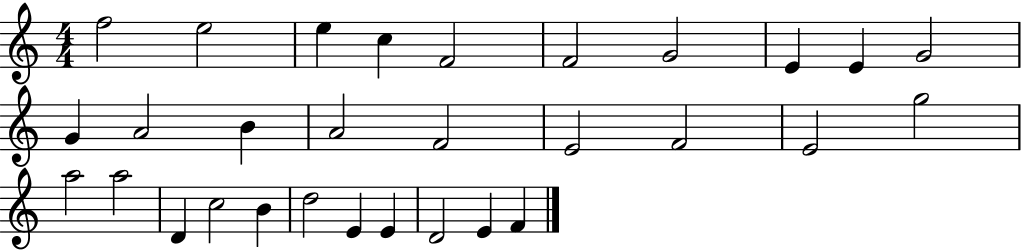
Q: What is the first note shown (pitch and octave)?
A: F5